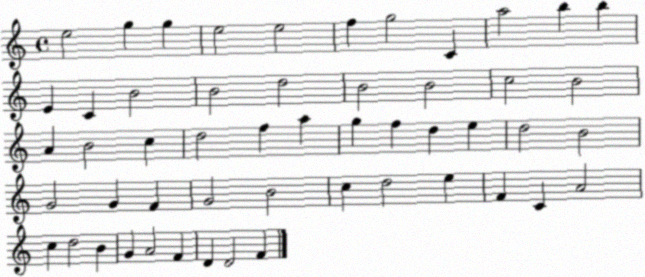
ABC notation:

X:1
T:
M:C
L:1/8
K:C
e4 g2 g2 | e4 e4 | f2 g4 C2 | a4 b2 b2 |
E2 C2 B4 | B4 d4 | B4 B4 | c4 B4 |
A2 B4 c2 | d4 f2 a2 | g2 f2 d2 e2 | d4 B4 |
G4 G2 F2 | G4 B4 | c2 d4 e2 | F2 C2 A4 |
c2 d4 B2 | G2 A4 F2 | D2 D4 F2 |]